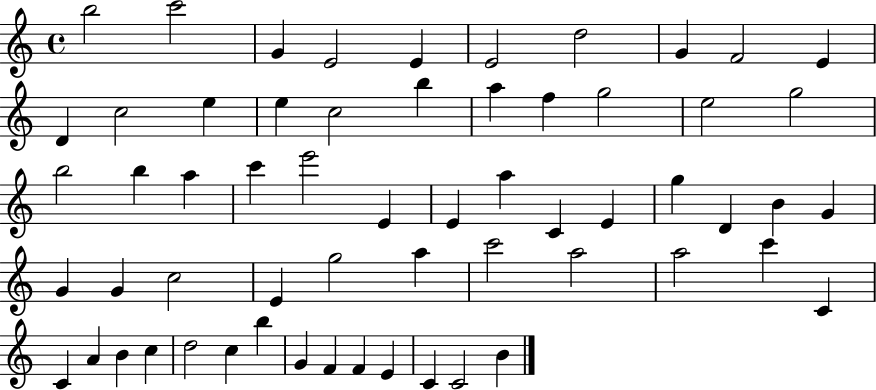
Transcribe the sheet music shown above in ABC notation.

X:1
T:
M:C
L:1/8
K:C
b4 c'4 | G2 E4 E2 | E4 d4 | G2 F4 E2 |
D2 c4 e2 | e2 c4 b2 | a2 f2 g4 | e4 g4 |
b4 b2 a2 | c'2 e'4 E2 | E2 a2 C2 E2 | g2 D2 B2 G2 |
G2 G2 c4 | E2 g4 a2 | c'4 a4 | a4 c'2 C2 |
C2 A2 B2 c2 | d4 c2 b2 | G2 F2 F2 E2 | C2 C4 B2 |]